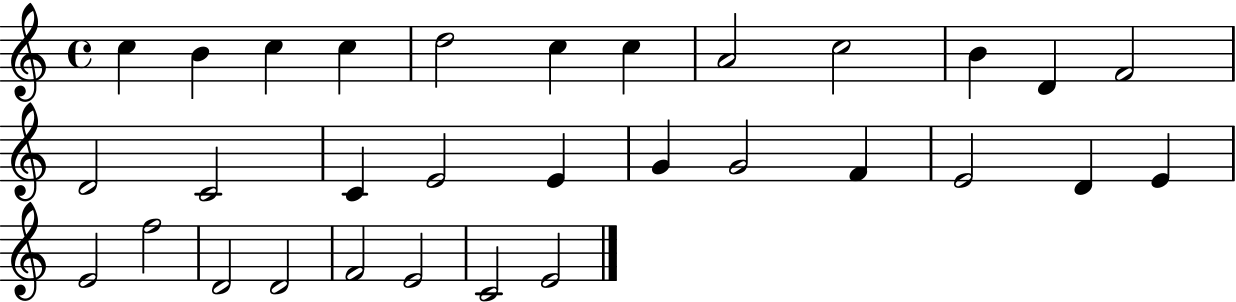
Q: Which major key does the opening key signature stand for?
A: C major